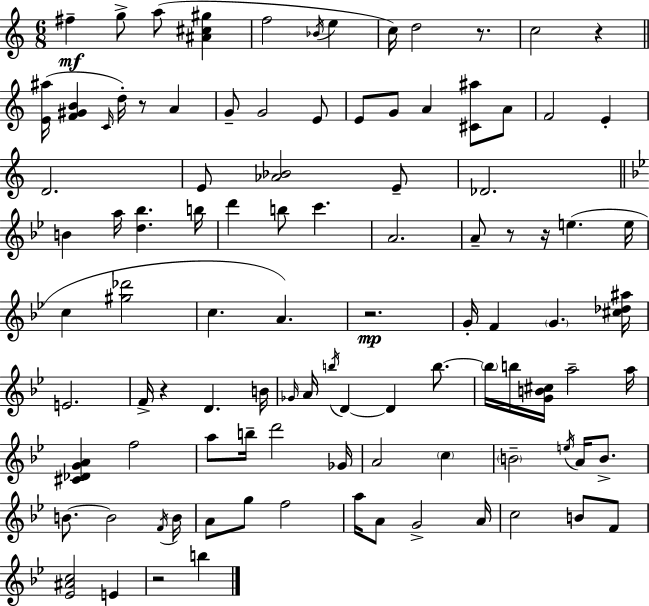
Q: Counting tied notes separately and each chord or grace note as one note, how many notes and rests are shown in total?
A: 101